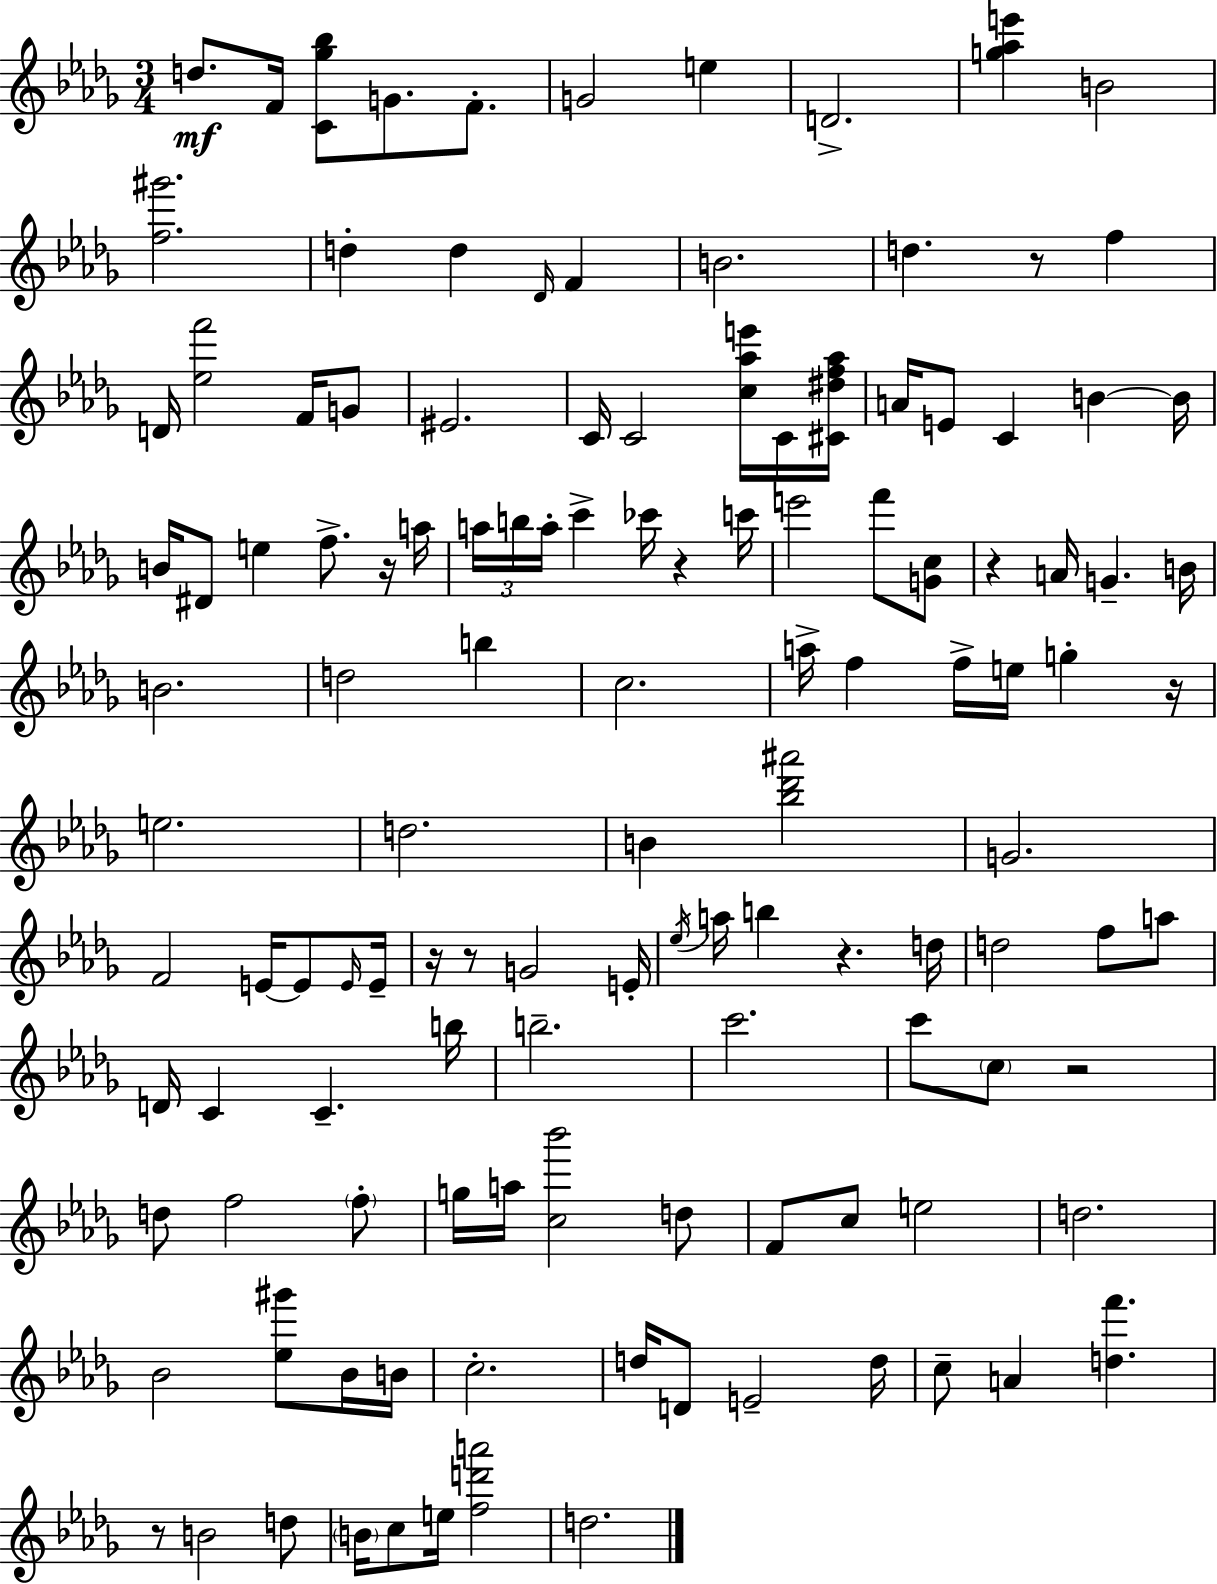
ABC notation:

X:1
T:
M:3/4
L:1/8
K:Bbm
!mf!=d3/2 F/2 [Cgb] =G3/2 .F3/2 | =G4 =e2 | !accent!=D6 | [=ga=e']2 =B4 |
[f^g']6 | .=d2 =d2 {_D/2} F2 | =B6 | =d3 z f2 |
=D/2 [ef']4 F/2 =G | ^E6 | C/2 C4 [ca=e']/2 C/2 [^C^dfa]/2 | =A/2 =E C2 =B2- =B/2 |
=B/2 ^D =e2 !accent!f3/2 z/2 =a/2 | (3=a/2 =b/2 .=a/2 !accent!c'2 _c'/2 z2 =c'/2 | =e'4 f' [=Gc] | z2 =A/2 !tenuto!=G3 =B/2 |
=B6 | =d4 =b2 | c6 | !accent!=a/2 f2 !accent!f/2 =e/2 .=g2 z/2 |
=e6 | =d6 | =B2 [_bd'^a']4 | =G6 |
F4 =E/2- =E {=E/2} !tenuto!=E/2 | z/2 z =G4 .=E/2 | {/e/2} =a/2 =b2 z3 =d/2 | =d4 f =a |
=D/2 C2 !tenuto!C3 =b/2 | !tenuto!=b6 | c'6 | c' c z4 |
=d f4 .f | =g/2 =a/2 [cb']4 =d | F c =e4 | =d6 |
B4 [e^g'] B/2 =B/2 | .c6 | =d/2 =D !tenuto!=E4 =d/2 | !tenuto!c =A2 [=df']3 |
z =B4 =d | =B/2 c =e/2 [f=d'=a']4 | =d6 |]